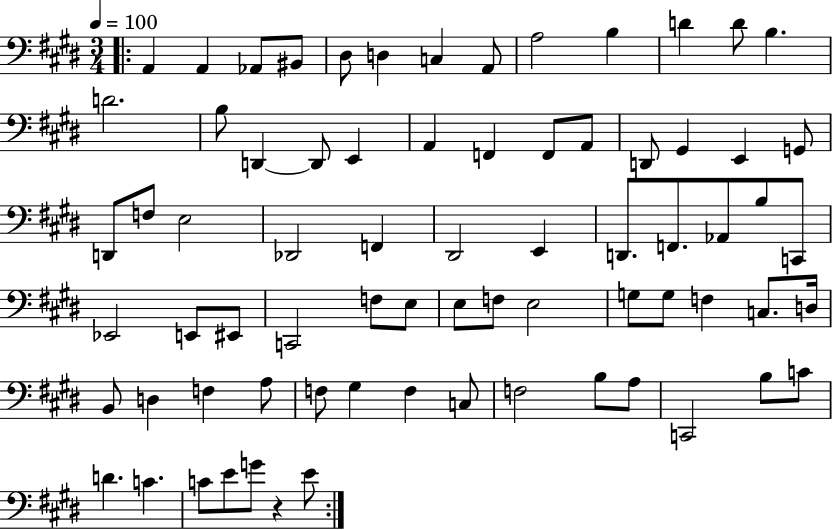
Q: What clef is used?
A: bass